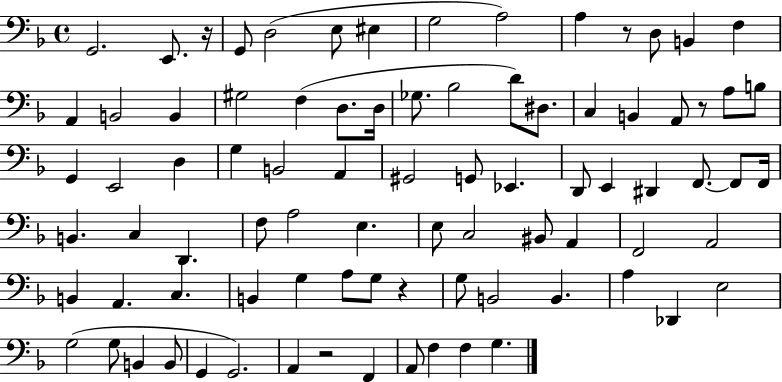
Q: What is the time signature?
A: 4/4